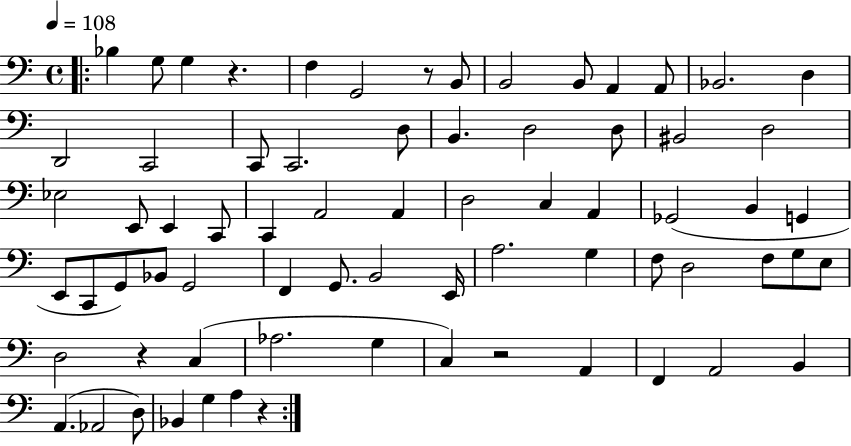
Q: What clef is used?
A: bass